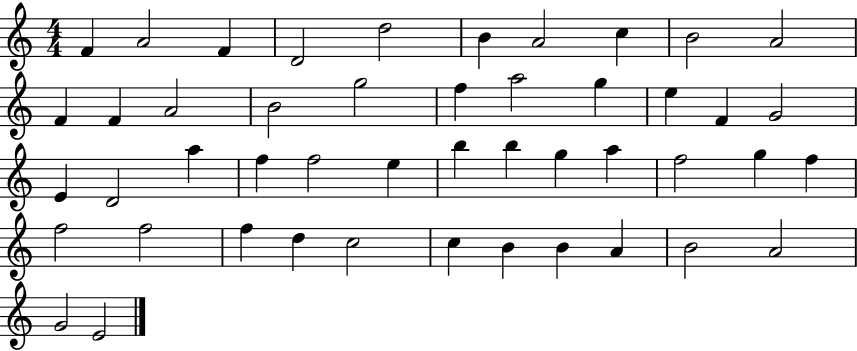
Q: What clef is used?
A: treble